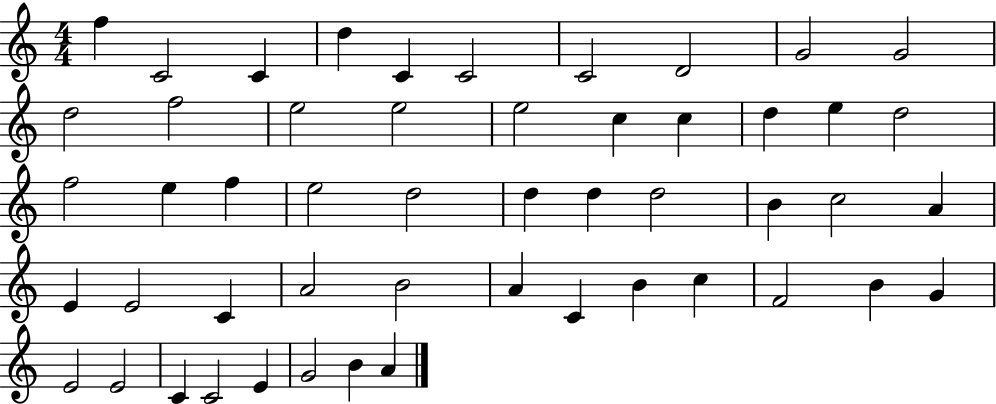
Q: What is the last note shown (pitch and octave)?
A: A4